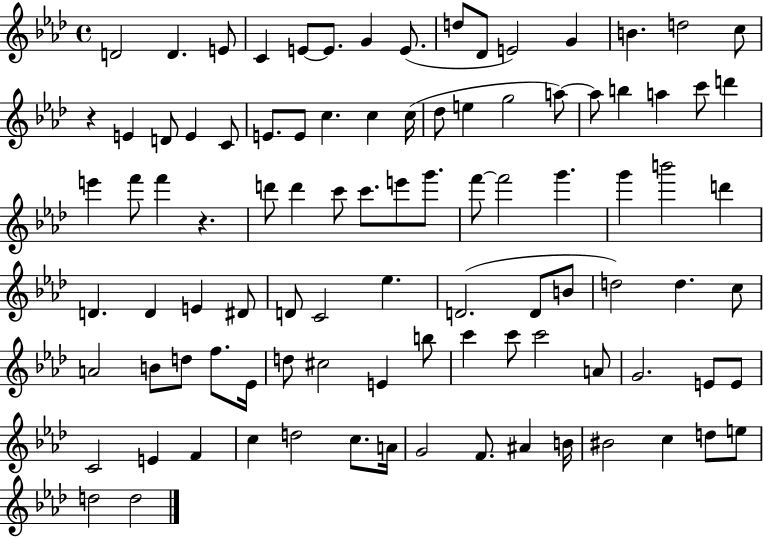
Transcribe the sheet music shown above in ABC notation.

X:1
T:
M:C
L:1/8
K:Ab
=D4 =D3 =E | C2 =E- =E3/2 G2 (=E3/2 | =d _D =E4) G2 | =B3 =d4 c |
z2 =E2 =D =E2 C | =E3/2 =E c3 c2 (c/2 | d =e2 g4 =a-) | =a =b2 =a2 c' =d'2 |
=e'2 f' f'2 z3 | =d' =d'2 c' c'3/2 =e' g'3/2 | f'- f'4 g'3 | g'2 =b'4 =d'2 |
=D3 =D2 =E2 ^D | =D C4 e3 | (=D6 =D =B | =d4) =d3 c |
=A4 =B =d f3/2 E/2 | =d ^c4 =E2 =b | c'2 c' c'4 =A | G6 =E =E |
C4 =E2 F2 | c2 =d4 c3/2 =A/2 | G4 F3/2 ^A2 =B/2 | ^B4 c2 =d =e |
=d4 =d4 |]